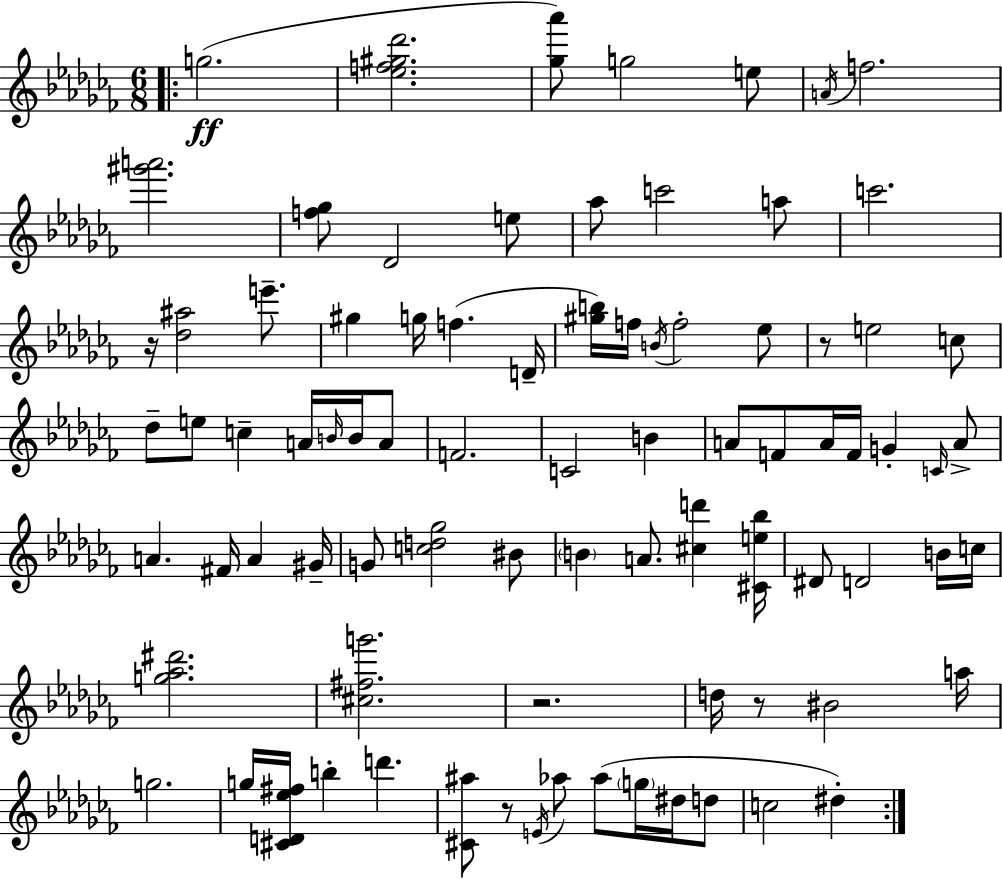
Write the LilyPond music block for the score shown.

{
  \clef treble
  \numericTimeSignature
  \time 6/8
  \key aes \minor
  \repeat volta 2 { \bar ".|:" g''2.(\ff | <ees'' f'' gis'' des'''>2. | <ges'' aes'''>8) g''2 e''8 | \acciaccatura { a'16 } f''2. | \break <gis''' a'''>2. | <f'' ges''>8 des'2 e''8 | aes''8 c'''2 a''8 | c'''2. | \break r16 <des'' ais''>2 e'''8.-- | gis''4 g''16 f''4.( d'16-- | <gis'' b''>16) f''16 \acciaccatura { b'16 } f''2-. ees''8 | r8 e''2 c''8 | \break des''8-- e''8 c''4-- a'16 \grace { b'16 } b'16 a'8 | f'2. | c'2 b'4 | a'8 f'8 a'16 f'16 g'4-. \grace { c'16 } a'8-> | \break a'4. fis'16 a'4 gis'16-- | g'8 <c'' d'' ges''>2 bis'8 | \parenthesize b'4 a'8. <cis'' d'''>4 <cis' e'' bes''>16 | dis'8 d'2 b'16 c''16 | \break <g'' aes'' dis'''>2. | <cis'' fis'' g'''>2. | r2. | d''16 r8 bis'2 a''16 | \break g''2. | g''16 <cis' d' ees'' fis''>16 b''4-. d'''4. | <cis' ais''>8 r8 \acciaccatura { e'16 } aes''8 aes''8( \parenthesize g''16 dis''16 d''8 | c''2 dis''4-.) | \break }
}